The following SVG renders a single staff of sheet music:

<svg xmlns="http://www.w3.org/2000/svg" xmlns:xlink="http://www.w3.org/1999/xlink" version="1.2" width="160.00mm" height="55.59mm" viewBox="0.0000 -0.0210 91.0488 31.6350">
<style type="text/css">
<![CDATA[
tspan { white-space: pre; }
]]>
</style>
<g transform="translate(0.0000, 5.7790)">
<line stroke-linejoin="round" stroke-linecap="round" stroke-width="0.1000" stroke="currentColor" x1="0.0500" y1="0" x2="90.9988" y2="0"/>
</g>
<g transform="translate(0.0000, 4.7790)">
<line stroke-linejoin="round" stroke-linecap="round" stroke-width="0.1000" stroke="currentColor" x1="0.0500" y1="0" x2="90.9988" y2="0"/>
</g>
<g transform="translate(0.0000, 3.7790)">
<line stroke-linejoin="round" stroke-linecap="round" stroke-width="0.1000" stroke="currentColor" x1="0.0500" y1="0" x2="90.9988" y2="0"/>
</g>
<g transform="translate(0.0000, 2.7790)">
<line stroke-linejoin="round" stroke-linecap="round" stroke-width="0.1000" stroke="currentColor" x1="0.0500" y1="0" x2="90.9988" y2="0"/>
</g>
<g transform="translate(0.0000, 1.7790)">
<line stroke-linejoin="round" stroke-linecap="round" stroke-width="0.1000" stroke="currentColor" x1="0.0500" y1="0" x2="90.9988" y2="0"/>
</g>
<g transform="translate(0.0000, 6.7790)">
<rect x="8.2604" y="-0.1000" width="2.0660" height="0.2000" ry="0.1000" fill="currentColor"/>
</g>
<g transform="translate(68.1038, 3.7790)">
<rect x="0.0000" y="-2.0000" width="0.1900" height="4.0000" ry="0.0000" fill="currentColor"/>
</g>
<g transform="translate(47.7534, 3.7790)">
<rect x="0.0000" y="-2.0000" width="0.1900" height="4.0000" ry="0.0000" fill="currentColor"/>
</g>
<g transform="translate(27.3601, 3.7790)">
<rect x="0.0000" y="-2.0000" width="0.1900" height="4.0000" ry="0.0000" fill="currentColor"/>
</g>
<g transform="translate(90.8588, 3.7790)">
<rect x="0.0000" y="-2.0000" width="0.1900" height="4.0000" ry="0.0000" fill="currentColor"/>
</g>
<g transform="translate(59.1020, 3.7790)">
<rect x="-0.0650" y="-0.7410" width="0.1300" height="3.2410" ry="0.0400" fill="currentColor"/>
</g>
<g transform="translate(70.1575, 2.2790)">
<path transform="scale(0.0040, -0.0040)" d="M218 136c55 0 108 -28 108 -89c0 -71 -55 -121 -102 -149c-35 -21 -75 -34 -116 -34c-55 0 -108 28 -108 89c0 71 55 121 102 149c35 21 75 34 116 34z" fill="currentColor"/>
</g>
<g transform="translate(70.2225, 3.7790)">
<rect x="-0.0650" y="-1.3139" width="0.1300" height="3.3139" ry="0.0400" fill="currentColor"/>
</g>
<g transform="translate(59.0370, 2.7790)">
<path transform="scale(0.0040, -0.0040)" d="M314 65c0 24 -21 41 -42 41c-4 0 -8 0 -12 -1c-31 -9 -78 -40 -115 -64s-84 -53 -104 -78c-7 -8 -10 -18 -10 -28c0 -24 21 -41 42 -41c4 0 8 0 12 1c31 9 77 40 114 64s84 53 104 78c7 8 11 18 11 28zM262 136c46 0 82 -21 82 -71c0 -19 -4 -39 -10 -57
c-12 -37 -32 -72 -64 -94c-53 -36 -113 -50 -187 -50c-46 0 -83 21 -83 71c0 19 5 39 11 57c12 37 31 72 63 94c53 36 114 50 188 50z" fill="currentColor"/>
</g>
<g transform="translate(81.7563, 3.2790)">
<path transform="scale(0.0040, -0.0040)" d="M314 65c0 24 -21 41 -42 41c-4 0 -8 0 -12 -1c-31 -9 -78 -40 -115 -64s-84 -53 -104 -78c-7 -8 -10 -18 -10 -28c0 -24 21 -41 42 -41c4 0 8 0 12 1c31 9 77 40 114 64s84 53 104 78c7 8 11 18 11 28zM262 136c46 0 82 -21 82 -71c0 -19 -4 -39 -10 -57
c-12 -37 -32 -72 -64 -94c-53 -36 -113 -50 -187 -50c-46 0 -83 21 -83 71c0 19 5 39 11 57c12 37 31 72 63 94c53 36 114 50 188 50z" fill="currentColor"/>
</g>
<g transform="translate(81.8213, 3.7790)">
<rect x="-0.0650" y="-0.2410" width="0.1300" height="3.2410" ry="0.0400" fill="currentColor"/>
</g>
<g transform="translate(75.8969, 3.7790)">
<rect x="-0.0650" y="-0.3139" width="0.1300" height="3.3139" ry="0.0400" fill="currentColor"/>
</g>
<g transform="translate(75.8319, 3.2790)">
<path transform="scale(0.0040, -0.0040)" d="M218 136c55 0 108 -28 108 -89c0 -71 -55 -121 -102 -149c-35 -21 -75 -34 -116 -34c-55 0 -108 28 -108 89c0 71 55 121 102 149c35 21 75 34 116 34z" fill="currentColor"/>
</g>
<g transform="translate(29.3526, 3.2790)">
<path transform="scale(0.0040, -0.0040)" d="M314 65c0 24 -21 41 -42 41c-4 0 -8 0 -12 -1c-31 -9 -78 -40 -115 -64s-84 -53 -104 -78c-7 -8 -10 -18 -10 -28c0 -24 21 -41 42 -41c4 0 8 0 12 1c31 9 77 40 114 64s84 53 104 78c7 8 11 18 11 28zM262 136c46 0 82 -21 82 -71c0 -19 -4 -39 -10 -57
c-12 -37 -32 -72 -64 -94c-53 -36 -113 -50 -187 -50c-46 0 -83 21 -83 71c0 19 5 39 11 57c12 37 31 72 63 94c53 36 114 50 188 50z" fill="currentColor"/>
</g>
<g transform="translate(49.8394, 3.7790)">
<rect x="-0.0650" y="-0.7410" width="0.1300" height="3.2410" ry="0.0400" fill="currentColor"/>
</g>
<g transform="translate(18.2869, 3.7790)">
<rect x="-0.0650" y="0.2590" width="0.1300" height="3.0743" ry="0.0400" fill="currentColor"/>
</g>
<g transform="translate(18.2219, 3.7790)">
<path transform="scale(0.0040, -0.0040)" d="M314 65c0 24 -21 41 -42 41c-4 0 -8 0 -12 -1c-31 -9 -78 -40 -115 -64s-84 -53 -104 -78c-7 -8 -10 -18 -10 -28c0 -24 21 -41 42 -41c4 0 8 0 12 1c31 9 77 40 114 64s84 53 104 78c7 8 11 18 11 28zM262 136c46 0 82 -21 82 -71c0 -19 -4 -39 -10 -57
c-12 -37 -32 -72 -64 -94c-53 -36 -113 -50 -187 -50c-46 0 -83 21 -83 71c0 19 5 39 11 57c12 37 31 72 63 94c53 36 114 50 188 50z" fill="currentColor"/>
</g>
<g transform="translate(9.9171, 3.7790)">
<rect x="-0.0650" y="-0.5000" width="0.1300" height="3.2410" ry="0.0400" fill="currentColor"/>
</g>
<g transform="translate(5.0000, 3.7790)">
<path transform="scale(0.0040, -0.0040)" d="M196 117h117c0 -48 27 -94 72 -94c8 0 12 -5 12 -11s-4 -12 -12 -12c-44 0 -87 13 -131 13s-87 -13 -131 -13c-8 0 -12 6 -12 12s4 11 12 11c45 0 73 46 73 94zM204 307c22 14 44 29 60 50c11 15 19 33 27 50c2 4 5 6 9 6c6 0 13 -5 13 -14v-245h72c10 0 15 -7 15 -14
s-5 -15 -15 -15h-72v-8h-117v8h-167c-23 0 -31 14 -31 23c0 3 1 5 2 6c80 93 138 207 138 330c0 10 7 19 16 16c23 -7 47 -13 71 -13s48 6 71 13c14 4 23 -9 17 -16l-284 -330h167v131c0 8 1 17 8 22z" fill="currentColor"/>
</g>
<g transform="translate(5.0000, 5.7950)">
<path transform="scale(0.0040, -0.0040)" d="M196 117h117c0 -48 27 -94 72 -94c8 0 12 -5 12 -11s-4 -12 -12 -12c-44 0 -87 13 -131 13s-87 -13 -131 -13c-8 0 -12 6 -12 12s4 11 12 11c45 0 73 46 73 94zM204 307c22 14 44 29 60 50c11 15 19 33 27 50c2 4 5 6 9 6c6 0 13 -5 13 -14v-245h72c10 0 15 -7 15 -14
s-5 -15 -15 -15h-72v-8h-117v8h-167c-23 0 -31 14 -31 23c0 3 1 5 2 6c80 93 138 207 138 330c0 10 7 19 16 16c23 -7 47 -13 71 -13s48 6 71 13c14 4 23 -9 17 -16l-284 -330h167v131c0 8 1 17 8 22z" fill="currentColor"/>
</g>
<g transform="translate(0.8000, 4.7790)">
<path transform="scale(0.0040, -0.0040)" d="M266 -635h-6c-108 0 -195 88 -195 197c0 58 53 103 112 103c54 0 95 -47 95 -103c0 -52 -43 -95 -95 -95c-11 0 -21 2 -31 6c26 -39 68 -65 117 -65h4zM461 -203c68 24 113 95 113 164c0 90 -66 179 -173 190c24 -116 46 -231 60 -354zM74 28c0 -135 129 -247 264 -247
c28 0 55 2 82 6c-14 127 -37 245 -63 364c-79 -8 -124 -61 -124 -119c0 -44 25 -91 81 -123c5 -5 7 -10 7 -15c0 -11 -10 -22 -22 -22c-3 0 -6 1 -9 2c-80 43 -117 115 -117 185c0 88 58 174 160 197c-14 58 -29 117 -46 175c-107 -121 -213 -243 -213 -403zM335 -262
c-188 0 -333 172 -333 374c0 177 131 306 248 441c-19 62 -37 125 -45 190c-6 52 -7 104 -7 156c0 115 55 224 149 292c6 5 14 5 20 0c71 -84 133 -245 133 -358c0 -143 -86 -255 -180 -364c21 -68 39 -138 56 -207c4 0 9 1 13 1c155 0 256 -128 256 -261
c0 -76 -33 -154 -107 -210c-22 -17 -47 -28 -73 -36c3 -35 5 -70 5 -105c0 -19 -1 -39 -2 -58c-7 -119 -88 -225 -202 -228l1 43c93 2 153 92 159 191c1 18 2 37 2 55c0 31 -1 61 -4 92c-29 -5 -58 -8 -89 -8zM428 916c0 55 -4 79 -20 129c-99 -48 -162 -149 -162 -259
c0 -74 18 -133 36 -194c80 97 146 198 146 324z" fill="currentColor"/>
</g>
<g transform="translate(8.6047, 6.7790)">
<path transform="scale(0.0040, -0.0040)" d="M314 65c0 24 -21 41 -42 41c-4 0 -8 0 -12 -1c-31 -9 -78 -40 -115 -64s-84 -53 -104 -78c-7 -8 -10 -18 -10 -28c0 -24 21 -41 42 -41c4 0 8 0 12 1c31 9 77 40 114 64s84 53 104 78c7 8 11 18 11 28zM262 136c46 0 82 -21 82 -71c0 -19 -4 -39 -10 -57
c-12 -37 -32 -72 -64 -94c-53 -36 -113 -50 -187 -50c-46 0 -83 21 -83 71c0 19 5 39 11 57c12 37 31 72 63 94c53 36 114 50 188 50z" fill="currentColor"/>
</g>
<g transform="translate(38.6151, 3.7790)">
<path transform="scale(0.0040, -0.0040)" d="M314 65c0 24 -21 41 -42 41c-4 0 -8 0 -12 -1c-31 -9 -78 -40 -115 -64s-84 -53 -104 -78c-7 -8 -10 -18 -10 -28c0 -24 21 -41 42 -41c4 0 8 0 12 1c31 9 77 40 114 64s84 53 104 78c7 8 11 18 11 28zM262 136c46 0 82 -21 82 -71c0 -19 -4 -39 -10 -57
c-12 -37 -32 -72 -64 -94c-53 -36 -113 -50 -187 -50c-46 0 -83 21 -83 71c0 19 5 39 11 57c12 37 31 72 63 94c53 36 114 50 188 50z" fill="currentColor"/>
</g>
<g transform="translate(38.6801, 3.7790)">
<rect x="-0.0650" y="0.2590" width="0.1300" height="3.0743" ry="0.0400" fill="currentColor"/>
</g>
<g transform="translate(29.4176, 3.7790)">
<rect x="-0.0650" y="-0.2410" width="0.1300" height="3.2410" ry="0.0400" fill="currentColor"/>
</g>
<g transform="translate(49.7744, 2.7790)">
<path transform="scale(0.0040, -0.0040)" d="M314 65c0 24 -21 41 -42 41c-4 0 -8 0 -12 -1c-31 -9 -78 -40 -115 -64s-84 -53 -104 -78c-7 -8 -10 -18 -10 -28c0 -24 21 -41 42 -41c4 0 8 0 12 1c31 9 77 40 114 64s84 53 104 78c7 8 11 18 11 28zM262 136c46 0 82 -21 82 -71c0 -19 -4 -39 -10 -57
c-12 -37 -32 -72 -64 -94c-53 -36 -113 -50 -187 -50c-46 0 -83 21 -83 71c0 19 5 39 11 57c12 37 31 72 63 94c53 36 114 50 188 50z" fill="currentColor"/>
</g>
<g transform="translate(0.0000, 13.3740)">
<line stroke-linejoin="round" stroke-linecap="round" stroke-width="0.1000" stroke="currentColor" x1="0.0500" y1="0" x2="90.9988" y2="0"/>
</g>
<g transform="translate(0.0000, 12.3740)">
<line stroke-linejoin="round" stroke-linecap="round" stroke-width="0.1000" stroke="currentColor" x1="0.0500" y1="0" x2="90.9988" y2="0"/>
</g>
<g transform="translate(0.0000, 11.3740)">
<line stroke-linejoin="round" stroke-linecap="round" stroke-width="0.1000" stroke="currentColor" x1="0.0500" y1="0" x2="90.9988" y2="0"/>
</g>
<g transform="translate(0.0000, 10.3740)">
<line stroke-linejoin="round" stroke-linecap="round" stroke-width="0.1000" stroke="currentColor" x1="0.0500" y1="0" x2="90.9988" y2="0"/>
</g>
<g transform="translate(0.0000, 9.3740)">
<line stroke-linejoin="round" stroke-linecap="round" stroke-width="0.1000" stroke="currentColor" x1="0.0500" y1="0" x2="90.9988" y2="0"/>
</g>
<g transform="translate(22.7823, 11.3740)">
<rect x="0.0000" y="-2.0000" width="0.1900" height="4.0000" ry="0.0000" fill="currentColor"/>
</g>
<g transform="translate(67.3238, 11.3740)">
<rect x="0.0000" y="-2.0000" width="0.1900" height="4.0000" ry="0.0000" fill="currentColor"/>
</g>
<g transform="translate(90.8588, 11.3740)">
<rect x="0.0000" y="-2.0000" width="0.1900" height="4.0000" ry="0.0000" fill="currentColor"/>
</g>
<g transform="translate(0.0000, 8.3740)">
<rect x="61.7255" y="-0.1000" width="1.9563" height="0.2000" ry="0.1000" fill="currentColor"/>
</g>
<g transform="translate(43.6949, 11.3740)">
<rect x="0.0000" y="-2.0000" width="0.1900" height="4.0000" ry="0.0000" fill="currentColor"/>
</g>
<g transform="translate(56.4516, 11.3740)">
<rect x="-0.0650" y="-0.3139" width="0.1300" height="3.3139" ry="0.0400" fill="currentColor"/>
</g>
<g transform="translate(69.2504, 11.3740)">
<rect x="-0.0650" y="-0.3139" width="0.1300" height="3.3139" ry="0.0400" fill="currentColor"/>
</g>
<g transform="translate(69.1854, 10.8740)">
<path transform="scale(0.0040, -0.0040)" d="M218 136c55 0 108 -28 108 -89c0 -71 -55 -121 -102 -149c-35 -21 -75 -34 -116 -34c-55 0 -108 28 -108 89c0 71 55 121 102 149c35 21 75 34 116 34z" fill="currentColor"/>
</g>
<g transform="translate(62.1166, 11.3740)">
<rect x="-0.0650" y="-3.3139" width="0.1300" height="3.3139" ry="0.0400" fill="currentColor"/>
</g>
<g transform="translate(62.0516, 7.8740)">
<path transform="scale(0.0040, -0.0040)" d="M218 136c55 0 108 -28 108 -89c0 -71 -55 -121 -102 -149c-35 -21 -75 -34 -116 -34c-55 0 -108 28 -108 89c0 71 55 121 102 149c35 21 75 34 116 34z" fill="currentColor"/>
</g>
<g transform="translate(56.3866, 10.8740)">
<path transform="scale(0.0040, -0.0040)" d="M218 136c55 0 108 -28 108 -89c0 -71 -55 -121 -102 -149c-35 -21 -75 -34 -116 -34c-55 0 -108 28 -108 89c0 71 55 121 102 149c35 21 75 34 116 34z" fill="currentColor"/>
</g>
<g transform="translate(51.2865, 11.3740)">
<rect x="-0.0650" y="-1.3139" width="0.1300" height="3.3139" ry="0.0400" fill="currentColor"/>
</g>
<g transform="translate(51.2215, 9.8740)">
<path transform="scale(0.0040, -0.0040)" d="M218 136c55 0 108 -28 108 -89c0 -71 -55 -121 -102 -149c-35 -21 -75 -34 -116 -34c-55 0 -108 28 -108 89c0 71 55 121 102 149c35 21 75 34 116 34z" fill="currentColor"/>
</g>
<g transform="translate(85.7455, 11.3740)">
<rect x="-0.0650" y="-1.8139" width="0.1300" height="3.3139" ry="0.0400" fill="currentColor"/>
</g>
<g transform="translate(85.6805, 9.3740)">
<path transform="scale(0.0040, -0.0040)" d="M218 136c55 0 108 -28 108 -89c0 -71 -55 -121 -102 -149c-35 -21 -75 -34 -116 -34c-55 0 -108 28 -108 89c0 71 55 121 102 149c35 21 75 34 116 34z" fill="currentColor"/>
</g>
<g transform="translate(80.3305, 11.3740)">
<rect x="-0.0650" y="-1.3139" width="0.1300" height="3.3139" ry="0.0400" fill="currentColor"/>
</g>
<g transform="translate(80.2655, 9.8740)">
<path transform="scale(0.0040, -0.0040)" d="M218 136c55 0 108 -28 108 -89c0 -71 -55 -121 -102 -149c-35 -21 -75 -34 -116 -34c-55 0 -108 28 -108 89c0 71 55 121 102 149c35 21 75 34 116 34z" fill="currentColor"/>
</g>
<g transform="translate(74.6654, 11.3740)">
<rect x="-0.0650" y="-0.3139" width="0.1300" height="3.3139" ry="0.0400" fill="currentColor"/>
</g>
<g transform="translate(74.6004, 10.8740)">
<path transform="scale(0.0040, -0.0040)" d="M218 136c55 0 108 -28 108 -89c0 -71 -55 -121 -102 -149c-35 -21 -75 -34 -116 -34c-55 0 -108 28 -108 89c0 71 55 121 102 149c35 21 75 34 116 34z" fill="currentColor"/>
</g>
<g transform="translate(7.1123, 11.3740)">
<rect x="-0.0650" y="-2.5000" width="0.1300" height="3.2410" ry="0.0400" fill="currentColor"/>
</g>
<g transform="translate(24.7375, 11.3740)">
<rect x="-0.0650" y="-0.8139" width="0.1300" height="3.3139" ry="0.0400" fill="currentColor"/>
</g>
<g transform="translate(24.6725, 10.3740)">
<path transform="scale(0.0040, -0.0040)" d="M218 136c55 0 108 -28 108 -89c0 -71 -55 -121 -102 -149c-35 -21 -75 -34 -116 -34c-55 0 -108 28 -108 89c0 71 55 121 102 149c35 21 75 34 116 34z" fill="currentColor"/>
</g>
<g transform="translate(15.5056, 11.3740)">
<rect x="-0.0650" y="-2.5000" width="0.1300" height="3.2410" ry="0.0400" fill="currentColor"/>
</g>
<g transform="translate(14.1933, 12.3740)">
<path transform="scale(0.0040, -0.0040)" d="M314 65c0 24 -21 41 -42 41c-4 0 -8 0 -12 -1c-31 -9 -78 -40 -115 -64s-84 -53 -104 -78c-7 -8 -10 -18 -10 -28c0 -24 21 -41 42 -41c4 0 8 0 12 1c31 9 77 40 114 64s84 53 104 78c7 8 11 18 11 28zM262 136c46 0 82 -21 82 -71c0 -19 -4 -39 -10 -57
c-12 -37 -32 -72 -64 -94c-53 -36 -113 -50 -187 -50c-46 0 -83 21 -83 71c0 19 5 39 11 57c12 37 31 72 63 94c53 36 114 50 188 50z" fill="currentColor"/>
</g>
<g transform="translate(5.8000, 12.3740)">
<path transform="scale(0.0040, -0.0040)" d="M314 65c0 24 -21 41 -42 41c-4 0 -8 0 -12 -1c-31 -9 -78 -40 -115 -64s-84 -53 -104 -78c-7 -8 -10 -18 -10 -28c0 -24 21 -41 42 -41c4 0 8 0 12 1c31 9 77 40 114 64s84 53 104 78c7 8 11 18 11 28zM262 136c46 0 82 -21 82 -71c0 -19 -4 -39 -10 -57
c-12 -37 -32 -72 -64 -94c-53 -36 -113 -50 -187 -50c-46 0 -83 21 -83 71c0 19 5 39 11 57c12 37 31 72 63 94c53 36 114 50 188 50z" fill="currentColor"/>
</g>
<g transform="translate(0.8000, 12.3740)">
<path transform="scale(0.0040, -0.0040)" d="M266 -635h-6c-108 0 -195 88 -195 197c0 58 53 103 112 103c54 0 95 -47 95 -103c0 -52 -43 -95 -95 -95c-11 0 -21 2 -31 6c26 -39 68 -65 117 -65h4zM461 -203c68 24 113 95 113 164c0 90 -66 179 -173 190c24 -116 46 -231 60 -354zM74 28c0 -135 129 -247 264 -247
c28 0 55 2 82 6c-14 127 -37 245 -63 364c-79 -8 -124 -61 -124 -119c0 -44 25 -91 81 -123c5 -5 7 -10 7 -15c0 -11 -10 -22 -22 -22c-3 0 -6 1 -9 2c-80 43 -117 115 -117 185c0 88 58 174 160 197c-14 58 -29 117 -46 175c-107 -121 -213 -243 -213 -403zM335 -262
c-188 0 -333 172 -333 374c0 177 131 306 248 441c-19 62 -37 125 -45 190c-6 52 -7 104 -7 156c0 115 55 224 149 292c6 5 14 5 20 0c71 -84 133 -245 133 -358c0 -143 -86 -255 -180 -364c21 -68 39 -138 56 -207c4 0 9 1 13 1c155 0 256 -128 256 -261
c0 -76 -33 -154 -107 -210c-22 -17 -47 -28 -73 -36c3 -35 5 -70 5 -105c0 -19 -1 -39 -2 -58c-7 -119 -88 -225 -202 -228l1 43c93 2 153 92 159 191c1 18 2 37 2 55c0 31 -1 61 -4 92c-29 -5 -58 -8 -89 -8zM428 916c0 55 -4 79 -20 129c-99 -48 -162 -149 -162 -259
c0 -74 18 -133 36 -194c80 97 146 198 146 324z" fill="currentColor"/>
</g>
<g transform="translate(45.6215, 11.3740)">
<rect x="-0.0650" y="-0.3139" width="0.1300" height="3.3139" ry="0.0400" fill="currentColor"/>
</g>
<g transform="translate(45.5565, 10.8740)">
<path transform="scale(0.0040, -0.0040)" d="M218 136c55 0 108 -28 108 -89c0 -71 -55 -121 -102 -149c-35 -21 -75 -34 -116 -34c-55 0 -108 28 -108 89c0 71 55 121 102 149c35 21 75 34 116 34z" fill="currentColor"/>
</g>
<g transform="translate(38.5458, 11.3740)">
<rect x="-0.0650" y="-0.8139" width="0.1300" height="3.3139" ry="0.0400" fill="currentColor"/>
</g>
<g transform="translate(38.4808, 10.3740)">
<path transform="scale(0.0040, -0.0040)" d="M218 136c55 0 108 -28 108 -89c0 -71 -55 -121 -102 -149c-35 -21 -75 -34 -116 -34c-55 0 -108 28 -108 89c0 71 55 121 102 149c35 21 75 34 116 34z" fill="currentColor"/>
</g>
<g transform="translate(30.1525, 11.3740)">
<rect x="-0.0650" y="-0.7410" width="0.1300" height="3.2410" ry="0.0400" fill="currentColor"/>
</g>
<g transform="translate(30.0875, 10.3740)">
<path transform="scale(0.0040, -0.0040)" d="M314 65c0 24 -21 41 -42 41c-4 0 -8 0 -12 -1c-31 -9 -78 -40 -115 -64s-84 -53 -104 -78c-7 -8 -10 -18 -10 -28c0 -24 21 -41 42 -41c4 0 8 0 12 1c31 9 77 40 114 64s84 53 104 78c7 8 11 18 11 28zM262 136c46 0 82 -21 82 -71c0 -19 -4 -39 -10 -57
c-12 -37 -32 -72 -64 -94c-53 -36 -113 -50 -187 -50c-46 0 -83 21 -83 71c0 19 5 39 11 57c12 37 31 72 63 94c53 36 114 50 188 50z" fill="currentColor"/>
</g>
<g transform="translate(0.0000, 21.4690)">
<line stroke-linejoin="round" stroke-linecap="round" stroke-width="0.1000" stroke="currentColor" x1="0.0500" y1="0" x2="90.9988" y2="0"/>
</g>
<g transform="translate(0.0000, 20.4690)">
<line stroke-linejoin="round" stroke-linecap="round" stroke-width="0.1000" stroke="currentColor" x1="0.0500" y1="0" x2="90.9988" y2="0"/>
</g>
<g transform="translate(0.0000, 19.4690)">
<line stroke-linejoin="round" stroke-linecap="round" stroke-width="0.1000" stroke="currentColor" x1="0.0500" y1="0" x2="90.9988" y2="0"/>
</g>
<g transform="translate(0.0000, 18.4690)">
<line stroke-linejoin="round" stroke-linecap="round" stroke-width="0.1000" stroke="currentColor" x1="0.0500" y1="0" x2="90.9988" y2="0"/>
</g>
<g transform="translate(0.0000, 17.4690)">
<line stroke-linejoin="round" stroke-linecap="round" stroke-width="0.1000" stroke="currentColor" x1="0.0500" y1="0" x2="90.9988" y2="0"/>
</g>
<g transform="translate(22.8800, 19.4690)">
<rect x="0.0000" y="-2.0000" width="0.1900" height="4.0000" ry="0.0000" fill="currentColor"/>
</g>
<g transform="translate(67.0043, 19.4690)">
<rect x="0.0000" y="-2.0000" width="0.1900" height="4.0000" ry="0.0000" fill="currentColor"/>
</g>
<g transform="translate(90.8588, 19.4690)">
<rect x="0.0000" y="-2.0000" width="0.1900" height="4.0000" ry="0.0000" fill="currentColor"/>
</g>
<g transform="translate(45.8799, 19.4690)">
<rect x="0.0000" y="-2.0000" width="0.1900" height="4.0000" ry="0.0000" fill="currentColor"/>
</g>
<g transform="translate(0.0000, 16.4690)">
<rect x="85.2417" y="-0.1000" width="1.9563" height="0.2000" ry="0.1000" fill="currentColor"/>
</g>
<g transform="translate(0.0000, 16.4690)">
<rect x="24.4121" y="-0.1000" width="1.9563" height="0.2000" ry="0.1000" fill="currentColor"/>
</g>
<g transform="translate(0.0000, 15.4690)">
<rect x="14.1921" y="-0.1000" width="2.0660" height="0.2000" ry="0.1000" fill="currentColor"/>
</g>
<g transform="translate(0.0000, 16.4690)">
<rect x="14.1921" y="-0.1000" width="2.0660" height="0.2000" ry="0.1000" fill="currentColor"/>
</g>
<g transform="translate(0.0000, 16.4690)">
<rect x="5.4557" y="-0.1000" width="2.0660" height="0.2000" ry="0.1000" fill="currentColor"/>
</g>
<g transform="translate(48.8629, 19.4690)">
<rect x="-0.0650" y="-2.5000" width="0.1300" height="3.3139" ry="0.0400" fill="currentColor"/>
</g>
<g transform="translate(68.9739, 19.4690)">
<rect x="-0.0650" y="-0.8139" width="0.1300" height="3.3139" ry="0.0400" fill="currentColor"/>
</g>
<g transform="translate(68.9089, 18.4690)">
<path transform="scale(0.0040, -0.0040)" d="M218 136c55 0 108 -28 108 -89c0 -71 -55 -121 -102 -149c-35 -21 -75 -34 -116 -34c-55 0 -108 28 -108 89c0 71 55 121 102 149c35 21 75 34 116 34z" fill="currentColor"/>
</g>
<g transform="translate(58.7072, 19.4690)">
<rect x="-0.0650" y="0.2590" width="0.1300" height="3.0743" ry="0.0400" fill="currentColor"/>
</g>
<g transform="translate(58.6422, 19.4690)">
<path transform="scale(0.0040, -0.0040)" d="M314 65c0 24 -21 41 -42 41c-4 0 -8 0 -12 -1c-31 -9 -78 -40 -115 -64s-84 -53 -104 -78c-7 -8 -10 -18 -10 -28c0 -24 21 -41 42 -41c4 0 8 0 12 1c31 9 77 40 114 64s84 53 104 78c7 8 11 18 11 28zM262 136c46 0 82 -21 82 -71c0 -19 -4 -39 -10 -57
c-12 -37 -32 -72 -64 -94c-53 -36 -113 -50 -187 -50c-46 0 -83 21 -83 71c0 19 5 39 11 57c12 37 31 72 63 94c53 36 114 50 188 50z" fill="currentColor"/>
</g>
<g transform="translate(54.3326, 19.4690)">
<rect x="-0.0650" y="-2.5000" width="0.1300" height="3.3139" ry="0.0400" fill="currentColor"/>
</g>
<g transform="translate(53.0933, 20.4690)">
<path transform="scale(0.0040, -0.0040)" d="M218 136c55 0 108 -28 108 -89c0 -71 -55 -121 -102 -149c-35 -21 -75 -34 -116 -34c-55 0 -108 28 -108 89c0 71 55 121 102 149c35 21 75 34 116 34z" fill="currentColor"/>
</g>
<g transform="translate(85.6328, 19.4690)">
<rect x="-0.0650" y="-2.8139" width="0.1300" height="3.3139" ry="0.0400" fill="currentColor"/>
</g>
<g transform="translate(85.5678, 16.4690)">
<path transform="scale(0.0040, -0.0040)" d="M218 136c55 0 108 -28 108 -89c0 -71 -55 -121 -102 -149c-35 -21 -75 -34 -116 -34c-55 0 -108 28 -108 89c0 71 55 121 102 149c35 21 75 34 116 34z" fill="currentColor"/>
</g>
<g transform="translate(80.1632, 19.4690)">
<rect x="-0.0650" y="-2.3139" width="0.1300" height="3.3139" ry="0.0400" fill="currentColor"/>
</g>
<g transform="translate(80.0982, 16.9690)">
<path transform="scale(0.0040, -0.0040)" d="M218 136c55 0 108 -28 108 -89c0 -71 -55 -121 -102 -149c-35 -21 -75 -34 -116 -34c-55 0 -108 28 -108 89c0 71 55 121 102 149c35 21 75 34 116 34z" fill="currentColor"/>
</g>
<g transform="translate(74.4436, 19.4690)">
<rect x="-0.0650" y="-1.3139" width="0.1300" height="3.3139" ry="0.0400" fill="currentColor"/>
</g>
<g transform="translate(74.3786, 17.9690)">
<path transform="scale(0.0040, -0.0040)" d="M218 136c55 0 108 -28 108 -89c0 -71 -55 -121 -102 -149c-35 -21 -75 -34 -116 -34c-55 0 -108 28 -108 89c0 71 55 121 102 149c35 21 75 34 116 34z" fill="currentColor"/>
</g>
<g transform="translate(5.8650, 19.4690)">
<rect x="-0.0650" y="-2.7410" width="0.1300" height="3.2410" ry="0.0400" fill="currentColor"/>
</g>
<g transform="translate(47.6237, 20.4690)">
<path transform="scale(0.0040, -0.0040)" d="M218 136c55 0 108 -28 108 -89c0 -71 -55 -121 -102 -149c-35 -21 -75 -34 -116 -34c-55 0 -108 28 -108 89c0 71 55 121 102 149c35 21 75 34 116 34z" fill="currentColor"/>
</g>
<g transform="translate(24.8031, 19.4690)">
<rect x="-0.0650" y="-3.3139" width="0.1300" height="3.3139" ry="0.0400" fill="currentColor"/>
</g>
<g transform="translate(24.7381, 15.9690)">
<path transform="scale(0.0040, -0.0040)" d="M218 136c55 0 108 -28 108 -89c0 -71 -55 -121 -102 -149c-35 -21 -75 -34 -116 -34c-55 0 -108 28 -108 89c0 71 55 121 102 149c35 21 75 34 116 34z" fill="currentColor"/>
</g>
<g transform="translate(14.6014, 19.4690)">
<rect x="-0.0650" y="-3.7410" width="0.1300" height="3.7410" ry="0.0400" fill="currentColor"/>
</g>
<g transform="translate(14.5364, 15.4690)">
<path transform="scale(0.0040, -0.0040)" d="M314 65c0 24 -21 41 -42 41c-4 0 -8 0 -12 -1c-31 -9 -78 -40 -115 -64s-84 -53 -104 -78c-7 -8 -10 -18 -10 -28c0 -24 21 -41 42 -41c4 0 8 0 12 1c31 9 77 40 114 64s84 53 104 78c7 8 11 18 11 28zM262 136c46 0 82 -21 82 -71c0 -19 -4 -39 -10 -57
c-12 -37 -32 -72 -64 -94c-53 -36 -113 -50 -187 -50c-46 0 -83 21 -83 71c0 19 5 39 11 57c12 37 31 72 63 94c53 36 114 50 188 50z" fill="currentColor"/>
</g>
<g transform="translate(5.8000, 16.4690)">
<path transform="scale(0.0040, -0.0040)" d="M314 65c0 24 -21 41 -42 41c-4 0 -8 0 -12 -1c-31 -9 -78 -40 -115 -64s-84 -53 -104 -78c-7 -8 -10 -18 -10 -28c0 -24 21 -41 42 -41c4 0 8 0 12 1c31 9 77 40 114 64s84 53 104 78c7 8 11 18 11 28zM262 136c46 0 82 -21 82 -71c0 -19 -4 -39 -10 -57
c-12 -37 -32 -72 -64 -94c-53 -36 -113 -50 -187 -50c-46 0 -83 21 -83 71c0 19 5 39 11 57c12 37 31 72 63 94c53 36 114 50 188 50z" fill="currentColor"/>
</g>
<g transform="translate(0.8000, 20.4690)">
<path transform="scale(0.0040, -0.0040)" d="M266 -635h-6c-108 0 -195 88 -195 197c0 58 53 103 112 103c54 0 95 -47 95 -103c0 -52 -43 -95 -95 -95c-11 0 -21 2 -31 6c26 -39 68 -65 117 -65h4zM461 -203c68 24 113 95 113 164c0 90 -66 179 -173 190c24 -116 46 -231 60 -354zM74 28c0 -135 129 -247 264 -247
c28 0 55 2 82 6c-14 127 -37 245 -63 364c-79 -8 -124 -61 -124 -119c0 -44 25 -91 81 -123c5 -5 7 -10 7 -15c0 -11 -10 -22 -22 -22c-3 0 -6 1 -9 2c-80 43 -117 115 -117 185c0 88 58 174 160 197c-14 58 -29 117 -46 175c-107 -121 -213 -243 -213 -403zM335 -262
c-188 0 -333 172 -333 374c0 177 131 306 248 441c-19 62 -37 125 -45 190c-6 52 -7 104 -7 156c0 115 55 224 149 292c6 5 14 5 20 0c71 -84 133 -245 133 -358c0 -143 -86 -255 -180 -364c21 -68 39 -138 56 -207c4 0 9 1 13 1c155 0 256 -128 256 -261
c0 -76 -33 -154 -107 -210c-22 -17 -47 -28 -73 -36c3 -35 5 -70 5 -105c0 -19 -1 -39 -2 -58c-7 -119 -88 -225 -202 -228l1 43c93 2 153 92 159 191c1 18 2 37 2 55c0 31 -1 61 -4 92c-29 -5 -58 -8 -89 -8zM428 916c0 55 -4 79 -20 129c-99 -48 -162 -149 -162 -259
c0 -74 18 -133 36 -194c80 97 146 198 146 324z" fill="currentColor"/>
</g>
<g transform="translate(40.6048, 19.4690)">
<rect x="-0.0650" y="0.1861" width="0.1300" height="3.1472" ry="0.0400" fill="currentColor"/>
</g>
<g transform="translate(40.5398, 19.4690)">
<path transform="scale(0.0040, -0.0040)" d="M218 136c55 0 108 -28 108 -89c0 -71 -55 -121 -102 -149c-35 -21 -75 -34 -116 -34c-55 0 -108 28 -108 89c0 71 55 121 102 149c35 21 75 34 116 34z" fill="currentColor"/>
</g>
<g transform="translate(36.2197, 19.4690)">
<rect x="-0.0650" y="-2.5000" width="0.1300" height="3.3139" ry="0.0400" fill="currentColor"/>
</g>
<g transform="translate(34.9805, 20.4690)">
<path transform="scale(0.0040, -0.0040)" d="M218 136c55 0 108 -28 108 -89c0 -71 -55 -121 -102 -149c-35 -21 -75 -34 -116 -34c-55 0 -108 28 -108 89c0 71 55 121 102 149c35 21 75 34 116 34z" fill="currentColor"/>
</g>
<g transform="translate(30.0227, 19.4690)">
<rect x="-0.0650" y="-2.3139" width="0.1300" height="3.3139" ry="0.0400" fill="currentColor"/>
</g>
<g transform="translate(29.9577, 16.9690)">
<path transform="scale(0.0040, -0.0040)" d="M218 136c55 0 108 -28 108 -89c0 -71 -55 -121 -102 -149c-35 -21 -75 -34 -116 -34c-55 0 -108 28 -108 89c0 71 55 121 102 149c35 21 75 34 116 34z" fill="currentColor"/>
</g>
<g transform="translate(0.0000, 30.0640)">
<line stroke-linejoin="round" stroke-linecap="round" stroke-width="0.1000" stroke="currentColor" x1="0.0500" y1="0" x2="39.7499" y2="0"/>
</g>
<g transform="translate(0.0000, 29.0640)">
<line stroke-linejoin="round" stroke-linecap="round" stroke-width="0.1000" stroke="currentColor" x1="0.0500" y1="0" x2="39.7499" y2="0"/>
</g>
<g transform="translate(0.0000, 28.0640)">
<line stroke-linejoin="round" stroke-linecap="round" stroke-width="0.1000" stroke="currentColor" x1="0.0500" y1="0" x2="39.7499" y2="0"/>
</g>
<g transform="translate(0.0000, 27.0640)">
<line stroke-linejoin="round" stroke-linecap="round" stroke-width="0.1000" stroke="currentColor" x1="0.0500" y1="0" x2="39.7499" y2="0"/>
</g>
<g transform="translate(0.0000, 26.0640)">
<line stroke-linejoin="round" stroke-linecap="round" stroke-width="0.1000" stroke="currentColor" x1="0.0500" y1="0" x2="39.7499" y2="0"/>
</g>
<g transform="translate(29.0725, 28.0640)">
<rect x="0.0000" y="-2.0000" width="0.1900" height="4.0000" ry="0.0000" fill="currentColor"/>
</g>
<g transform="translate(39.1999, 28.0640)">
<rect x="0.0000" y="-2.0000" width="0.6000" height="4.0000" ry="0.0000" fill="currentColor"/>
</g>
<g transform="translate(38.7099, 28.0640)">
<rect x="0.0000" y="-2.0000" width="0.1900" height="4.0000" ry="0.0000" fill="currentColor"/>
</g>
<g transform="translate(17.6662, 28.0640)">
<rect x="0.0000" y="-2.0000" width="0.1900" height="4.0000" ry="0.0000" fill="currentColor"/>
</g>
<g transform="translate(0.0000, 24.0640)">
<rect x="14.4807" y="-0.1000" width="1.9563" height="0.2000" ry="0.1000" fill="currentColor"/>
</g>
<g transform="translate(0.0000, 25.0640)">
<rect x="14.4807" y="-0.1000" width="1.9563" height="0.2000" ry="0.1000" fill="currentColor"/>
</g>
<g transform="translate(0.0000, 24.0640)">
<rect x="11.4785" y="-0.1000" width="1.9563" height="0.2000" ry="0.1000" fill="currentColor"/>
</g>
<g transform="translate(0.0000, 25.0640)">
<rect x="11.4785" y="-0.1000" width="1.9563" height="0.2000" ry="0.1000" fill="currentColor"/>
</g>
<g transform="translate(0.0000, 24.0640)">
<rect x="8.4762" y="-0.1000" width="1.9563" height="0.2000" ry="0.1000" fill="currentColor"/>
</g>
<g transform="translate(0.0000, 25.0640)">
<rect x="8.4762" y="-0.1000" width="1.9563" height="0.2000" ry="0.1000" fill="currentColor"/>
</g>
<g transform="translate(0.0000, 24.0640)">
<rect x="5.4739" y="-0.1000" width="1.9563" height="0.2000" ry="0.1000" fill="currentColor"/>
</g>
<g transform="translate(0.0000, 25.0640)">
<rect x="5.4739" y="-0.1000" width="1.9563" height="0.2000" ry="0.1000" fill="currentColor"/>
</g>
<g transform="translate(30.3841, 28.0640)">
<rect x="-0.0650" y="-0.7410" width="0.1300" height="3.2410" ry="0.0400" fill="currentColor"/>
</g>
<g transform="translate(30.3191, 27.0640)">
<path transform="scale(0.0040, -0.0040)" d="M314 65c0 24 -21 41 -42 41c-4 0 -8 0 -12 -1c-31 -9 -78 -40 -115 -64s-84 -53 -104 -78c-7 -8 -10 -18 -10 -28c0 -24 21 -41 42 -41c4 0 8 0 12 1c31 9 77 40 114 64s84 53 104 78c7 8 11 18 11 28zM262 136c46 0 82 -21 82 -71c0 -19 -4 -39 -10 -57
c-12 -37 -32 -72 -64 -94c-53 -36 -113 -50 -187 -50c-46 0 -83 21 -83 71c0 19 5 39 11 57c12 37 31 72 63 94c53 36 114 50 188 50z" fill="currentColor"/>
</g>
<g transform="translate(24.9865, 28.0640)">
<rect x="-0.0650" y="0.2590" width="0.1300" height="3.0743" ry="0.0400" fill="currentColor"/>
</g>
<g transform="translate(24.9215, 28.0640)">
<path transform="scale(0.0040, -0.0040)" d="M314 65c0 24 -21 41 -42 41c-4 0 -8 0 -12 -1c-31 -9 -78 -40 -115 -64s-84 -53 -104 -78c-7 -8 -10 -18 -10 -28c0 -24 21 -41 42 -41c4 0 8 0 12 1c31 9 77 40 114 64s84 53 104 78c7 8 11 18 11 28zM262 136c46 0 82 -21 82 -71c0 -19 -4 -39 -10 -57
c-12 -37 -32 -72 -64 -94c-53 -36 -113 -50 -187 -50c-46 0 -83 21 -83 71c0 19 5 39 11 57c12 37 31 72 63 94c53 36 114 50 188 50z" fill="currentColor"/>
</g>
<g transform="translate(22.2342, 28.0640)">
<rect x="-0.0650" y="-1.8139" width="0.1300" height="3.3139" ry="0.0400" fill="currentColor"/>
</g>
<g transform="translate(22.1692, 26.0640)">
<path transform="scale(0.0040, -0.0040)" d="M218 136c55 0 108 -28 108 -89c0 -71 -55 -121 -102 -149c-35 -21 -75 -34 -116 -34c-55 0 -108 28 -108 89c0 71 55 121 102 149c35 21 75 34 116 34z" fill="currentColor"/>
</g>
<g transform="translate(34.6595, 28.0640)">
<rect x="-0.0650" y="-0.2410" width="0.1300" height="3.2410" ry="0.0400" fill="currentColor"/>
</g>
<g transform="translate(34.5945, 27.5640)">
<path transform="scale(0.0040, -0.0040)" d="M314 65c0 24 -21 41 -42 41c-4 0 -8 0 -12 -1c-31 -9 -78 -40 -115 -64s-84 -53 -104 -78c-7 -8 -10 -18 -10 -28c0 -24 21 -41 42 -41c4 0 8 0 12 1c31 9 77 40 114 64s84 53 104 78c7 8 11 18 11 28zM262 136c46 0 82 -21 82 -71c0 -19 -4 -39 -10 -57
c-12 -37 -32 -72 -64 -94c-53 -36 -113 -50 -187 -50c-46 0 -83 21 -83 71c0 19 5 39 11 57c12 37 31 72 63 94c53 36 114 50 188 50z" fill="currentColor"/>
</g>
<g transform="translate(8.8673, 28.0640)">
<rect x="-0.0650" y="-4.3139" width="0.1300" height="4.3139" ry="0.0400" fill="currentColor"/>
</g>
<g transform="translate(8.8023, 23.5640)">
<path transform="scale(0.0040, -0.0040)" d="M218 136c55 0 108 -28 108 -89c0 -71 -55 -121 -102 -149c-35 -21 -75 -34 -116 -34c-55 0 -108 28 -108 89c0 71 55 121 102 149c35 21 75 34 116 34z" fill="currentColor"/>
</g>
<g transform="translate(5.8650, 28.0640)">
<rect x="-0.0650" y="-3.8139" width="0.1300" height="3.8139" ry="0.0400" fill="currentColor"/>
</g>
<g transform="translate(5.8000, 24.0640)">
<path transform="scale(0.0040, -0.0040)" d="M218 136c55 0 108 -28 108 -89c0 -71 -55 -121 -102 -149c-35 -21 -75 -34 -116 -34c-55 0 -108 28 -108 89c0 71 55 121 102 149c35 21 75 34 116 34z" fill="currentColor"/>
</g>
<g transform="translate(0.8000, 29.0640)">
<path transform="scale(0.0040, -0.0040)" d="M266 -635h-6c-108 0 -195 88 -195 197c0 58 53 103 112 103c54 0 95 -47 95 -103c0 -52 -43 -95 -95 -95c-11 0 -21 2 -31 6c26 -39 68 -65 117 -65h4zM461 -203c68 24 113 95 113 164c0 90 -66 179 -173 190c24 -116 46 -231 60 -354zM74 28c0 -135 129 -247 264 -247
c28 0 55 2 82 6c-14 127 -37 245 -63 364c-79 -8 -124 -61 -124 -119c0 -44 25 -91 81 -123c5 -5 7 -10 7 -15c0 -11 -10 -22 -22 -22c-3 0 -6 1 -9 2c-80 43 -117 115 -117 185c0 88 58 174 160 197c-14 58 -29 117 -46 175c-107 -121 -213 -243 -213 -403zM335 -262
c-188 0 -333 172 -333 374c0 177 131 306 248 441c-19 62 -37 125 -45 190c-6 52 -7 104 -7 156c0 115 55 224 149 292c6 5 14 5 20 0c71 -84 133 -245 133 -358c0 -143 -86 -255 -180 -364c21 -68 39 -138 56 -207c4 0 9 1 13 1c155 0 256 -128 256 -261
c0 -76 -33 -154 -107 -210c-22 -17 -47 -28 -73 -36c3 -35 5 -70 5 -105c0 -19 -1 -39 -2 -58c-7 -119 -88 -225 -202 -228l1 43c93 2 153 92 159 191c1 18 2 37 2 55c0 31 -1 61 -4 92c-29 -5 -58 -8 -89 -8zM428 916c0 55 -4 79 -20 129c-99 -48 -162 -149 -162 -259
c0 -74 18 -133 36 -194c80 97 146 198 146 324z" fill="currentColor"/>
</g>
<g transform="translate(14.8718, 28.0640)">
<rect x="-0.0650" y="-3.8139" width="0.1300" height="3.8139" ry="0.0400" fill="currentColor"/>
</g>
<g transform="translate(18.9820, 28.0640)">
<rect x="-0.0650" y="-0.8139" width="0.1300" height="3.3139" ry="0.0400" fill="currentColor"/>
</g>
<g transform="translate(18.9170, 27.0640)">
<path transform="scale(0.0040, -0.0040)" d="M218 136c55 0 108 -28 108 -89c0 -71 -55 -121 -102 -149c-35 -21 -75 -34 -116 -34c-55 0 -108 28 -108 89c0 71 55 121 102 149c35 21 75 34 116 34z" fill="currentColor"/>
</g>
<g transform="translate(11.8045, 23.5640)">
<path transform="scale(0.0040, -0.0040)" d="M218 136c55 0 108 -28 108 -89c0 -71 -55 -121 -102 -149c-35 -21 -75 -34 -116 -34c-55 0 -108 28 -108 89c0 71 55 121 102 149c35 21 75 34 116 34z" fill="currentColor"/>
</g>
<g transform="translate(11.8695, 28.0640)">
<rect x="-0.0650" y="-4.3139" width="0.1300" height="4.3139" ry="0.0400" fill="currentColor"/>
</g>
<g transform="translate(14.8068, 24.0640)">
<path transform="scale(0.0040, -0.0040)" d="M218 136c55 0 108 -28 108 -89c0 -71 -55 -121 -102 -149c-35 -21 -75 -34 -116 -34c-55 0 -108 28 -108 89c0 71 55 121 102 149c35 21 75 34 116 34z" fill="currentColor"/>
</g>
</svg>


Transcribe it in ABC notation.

X:1
T:
M:4/4
L:1/8
K:C
C4 B4 | c4 B4 | d4 d4 | e2 c2 c4 |
G4 G4 | d2 d4 d2 | c2 e2 c2 b2 | c2 c2 e2 f2 |
a4 c'4 | b2 g2 G2 B2 | G2 G2 B4 | d2 e2 g2 a2 |
c'2 d'2 d'2 c'2 | d2 f2 B4 | d4 c4 |]